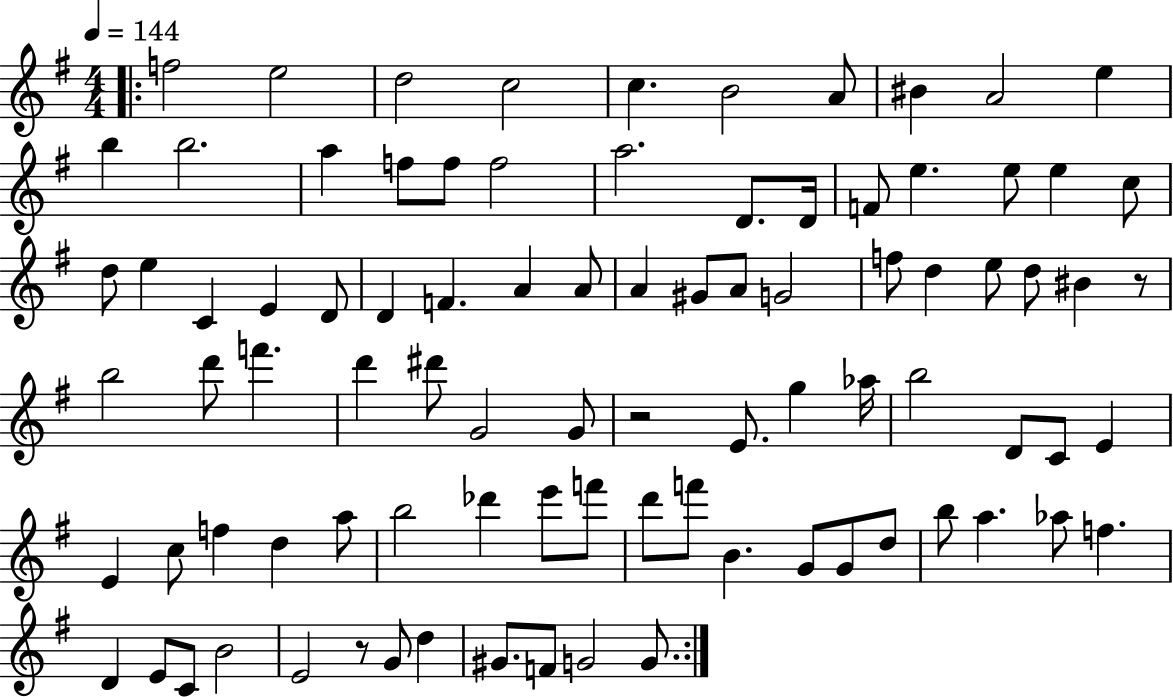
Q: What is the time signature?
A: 4/4